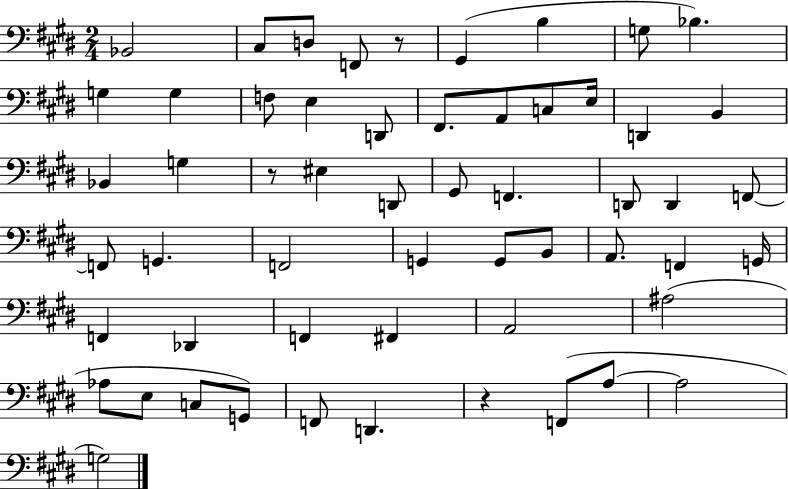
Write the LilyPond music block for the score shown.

{
  \clef bass
  \numericTimeSignature
  \time 2/4
  \key e \major
  bes,2 | cis8 d8 f,8 r8 | gis,4( b4 | g8 bes4.) | \break g4 g4 | f8 e4 d,8 | fis,8. a,8 c8 e16 | d,4 b,4 | \break bes,4 g4 | r8 eis4 d,8 | gis,8 f,4. | d,8 d,4 f,8~ | \break f,8 g,4. | f,2 | g,4 g,8 b,8 | a,8. f,4 g,16 | \break f,4 des,4 | f,4 fis,4 | a,2 | ais2( | \break aes8 e8 c8 g,8) | f,8 d,4. | r4 f,8( a8~ | a2 | \break g2) | \bar "|."
}